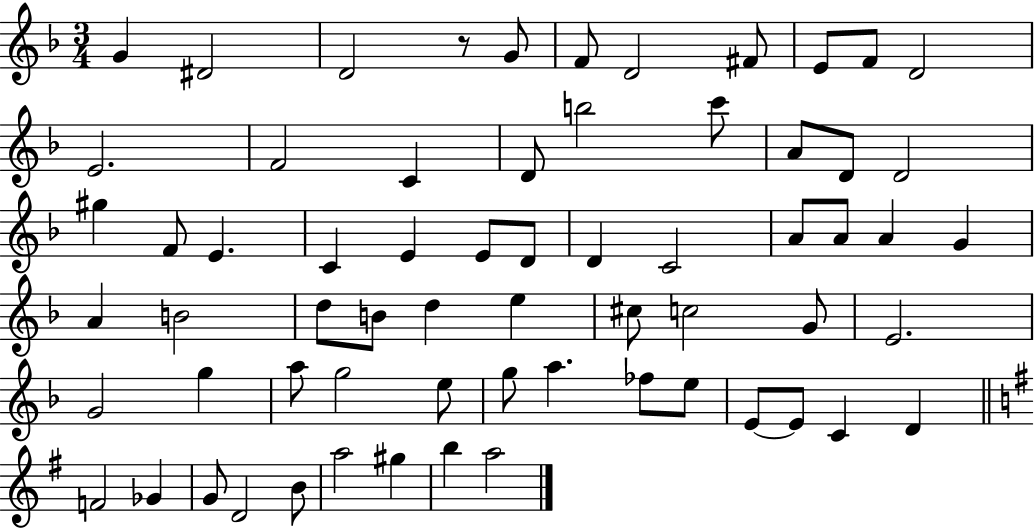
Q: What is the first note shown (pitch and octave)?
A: G4